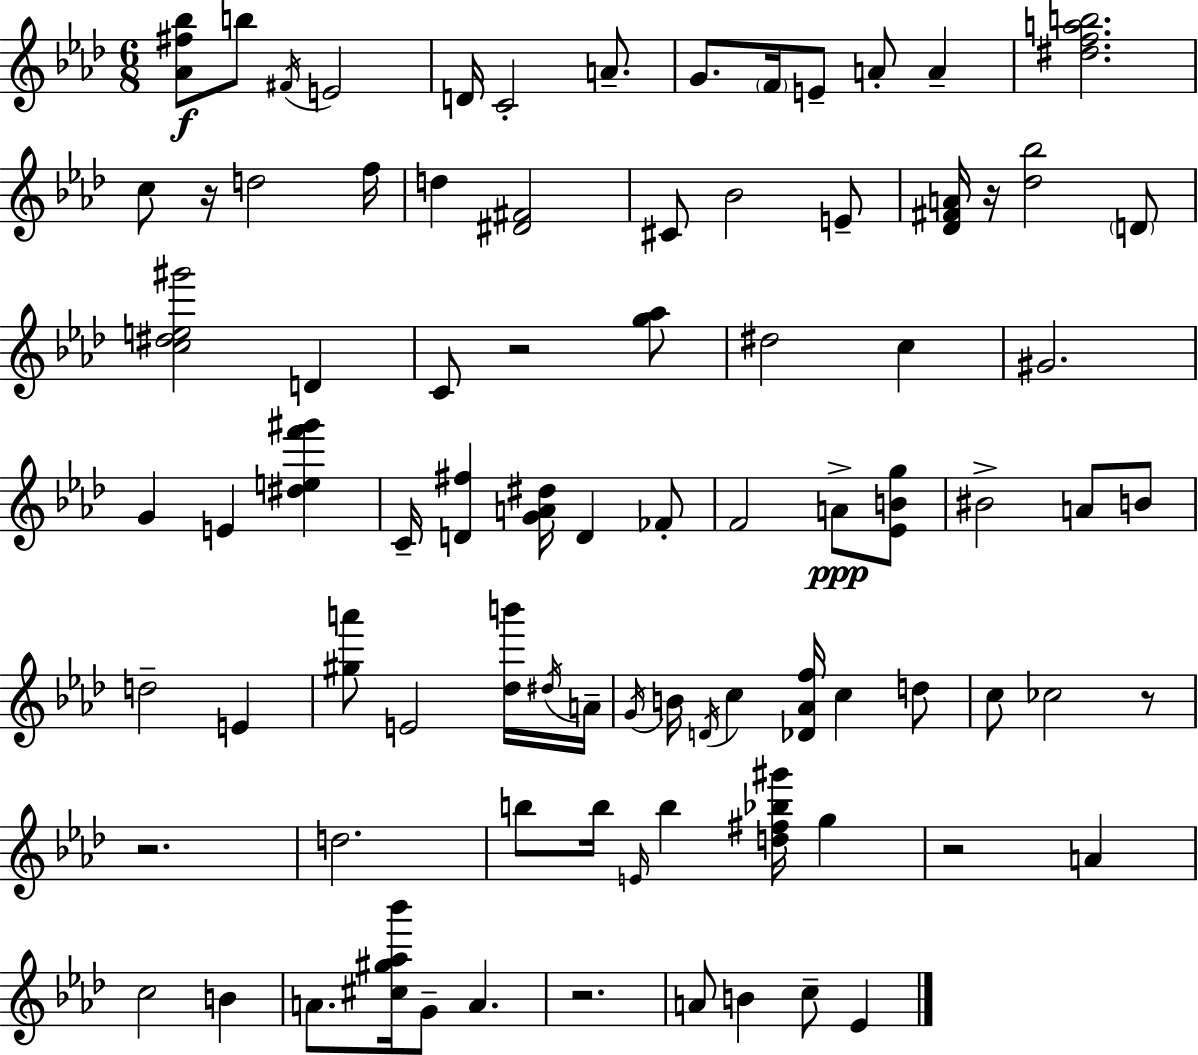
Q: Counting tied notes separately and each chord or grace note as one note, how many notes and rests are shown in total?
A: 86